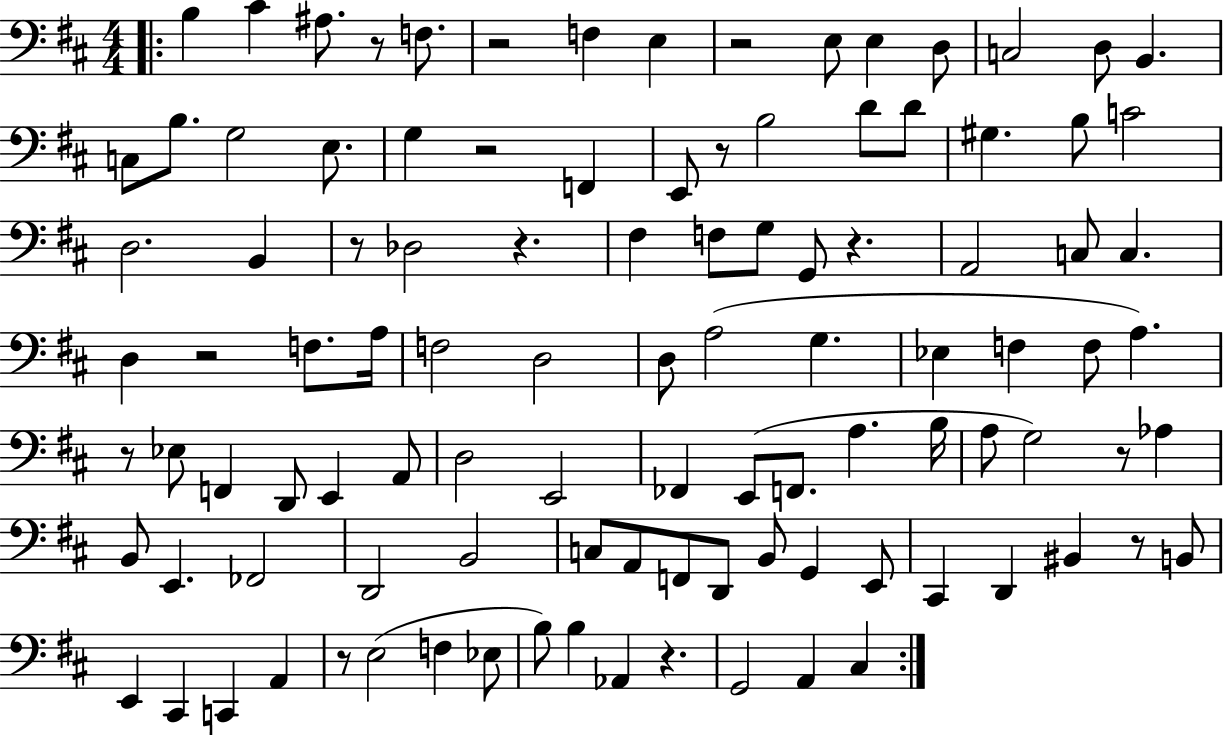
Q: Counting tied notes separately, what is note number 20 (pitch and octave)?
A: B3